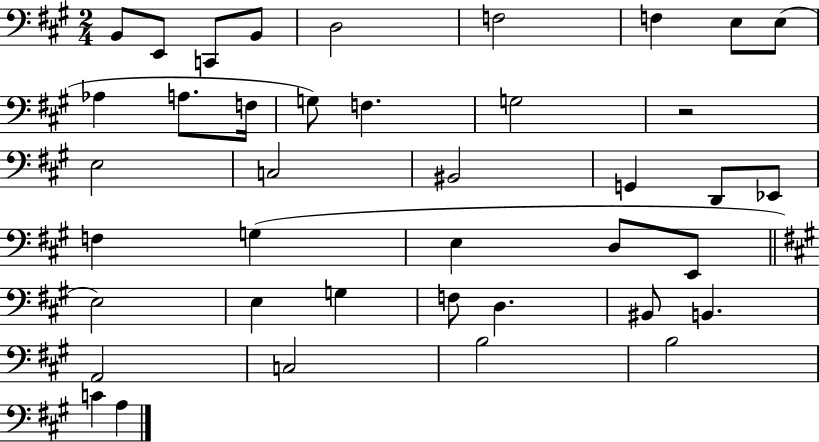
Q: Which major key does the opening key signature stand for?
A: A major